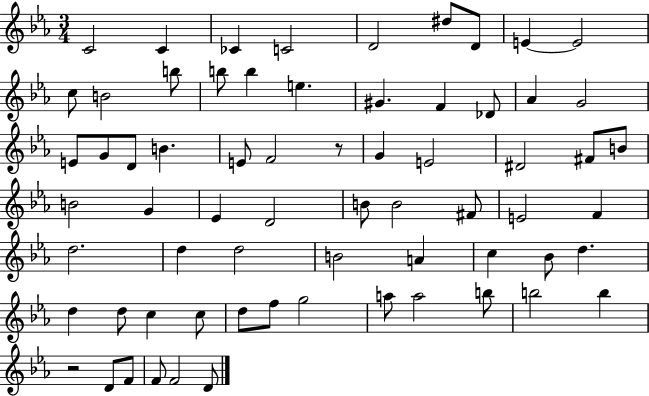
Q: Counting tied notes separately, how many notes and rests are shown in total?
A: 67